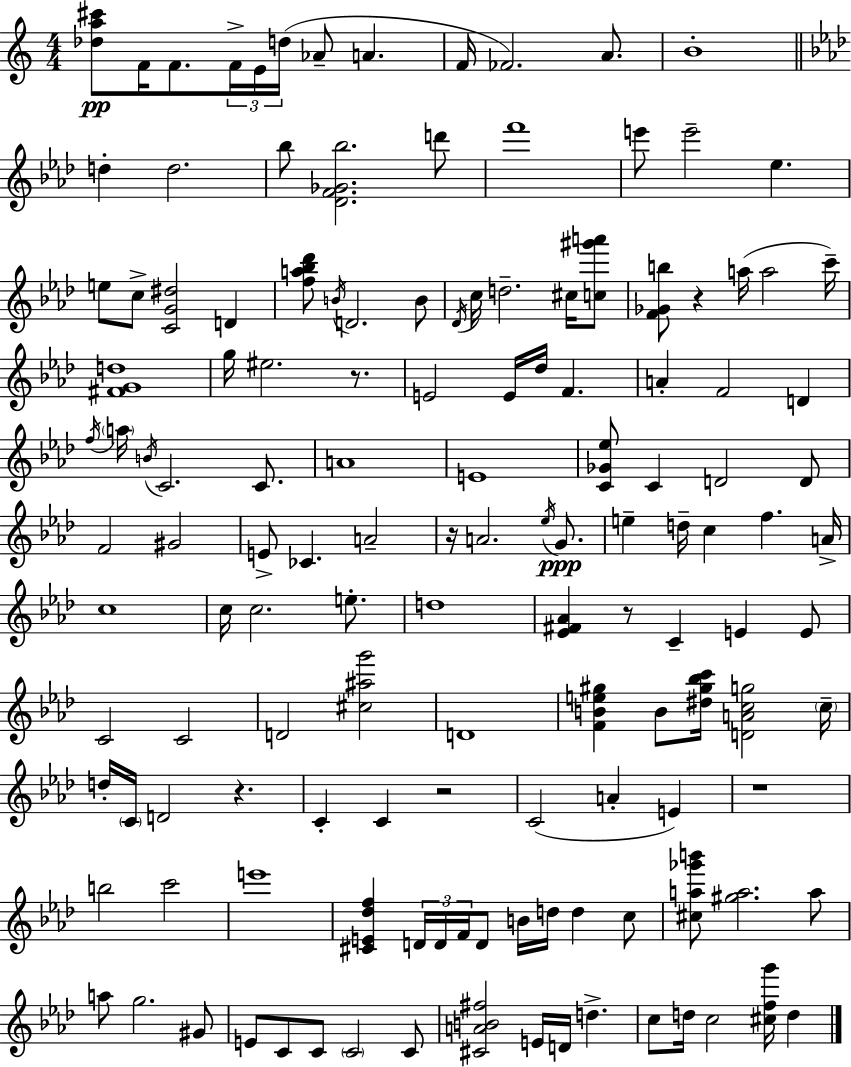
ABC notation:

X:1
T:
M:4/4
L:1/8
K:C
!pp![_da^c'] F/2 F3/2 (3!accent!F/2 E/2 (=d/2 !tenuto!_A =A3 | F/2 _F6) A3/2 | .B8 ||
K:Ab
.=d2 =d6 | b [DF_Gb]6 =d' | f'8 | =e' !tenuto!=e'4 _e3 |
=e !accent!c [CG^d]4 =D2 | [f=abd'] {/=B/2} =D6 =B | {/D/2} c/2 !tenuto!=d6 ^c/2 [=c^g'=a'] | [F_G=b] z2 (=a/2 =a4 !tenuto!c'/2) |
[^FG=d]8 | g/2 ^e6 z3/2 | =E4 =E/2 d/2 F3 | .=A2 F4 =D2 |
{/f/2} =a/2 {/=B/2} C6 C3/2 | =A8 | =E8 | [C_Ge] C2 =D4 =D |
F4 ^G4 | !accent!=E _C3 !tenuto!=A4 | z/2 =A6 {/e/2} !ppp!G3/2 | !tenuto!=e2 !tenuto!=d/2 c2 f3 !accent!=A/2 |
c8 | c/2 c6 .=e3/2 | =d8 | [E^FA]2 z !tenuto!C2 =E2 =E |
C4 C4 | =D4 [^c^ag']4 | =D8 | [F=B=e^g]2 =B [^d^g_bc']/2 [=D=Ac=g]4 !tenuto!c/2 |
.=d/2 C/2 =D4 z3 | .C2 C2 z4 | (C4 .=A2 =E2) | z8 |
=b4 c'4 | =e'8 | [^C=Edf]2 (3=D/2 =D/2 F/2 =D =B/2 =d/2 =d2 =c | [^c=a_g'=b'] [^g=a]6 =a |
=a g6 ^G | =E C C C4 C | [^C=A=B^f]4 =E/2 =D/2 !accent!=d3 | c =d/2 c4 [^cfg']/2 =d2 |]